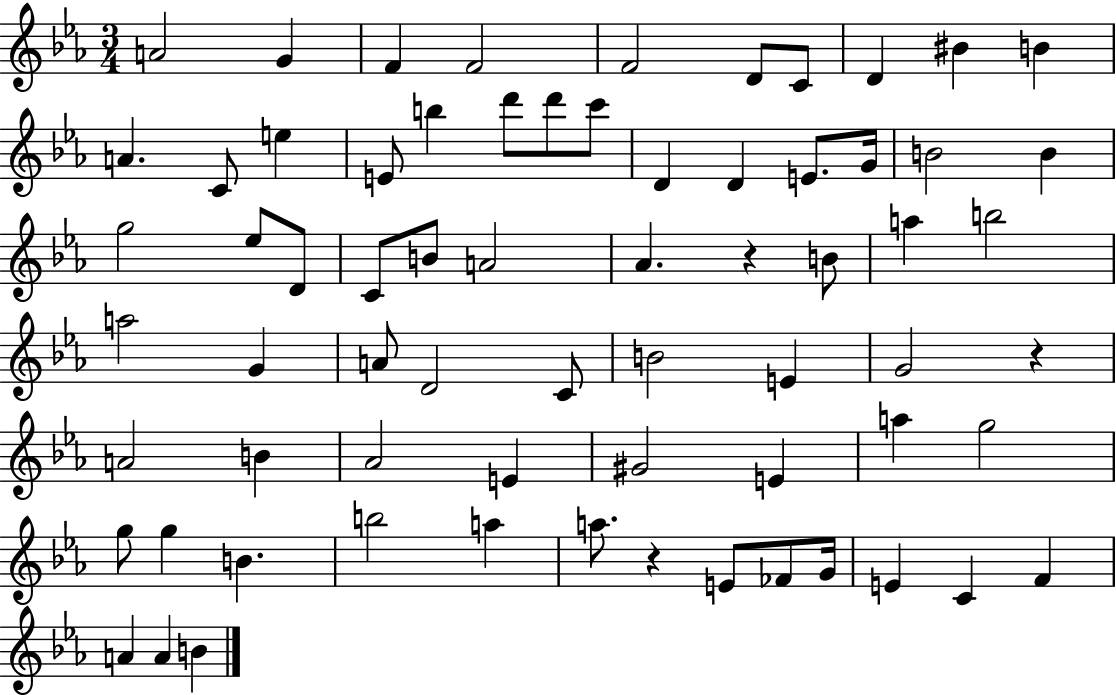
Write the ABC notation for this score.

X:1
T:
M:3/4
L:1/8
K:Eb
=A4 G2 | F2 F4 | F4 D C | D2 ^B2 =B2 |
=A3 C =e2 | =E =b2 d' d' c' | D2 D2 =E3/2 G/2 | =B4 =B2 |
g4 e D | C =B =A4 | A3 z2 =B | =a2 =b4 |
=a4 G2 | =A D4 C | =B4 =E2 | G4 z2 |
=A4 =B2 | A4 =E2 | ^G4 =E2 | =a2 g4 |
g g2 =B3 | =b4 =a2 | =a3/2 z2 =E _F G/2 | =E2 C2 F2 |
=A2 =A2 =B2 |]